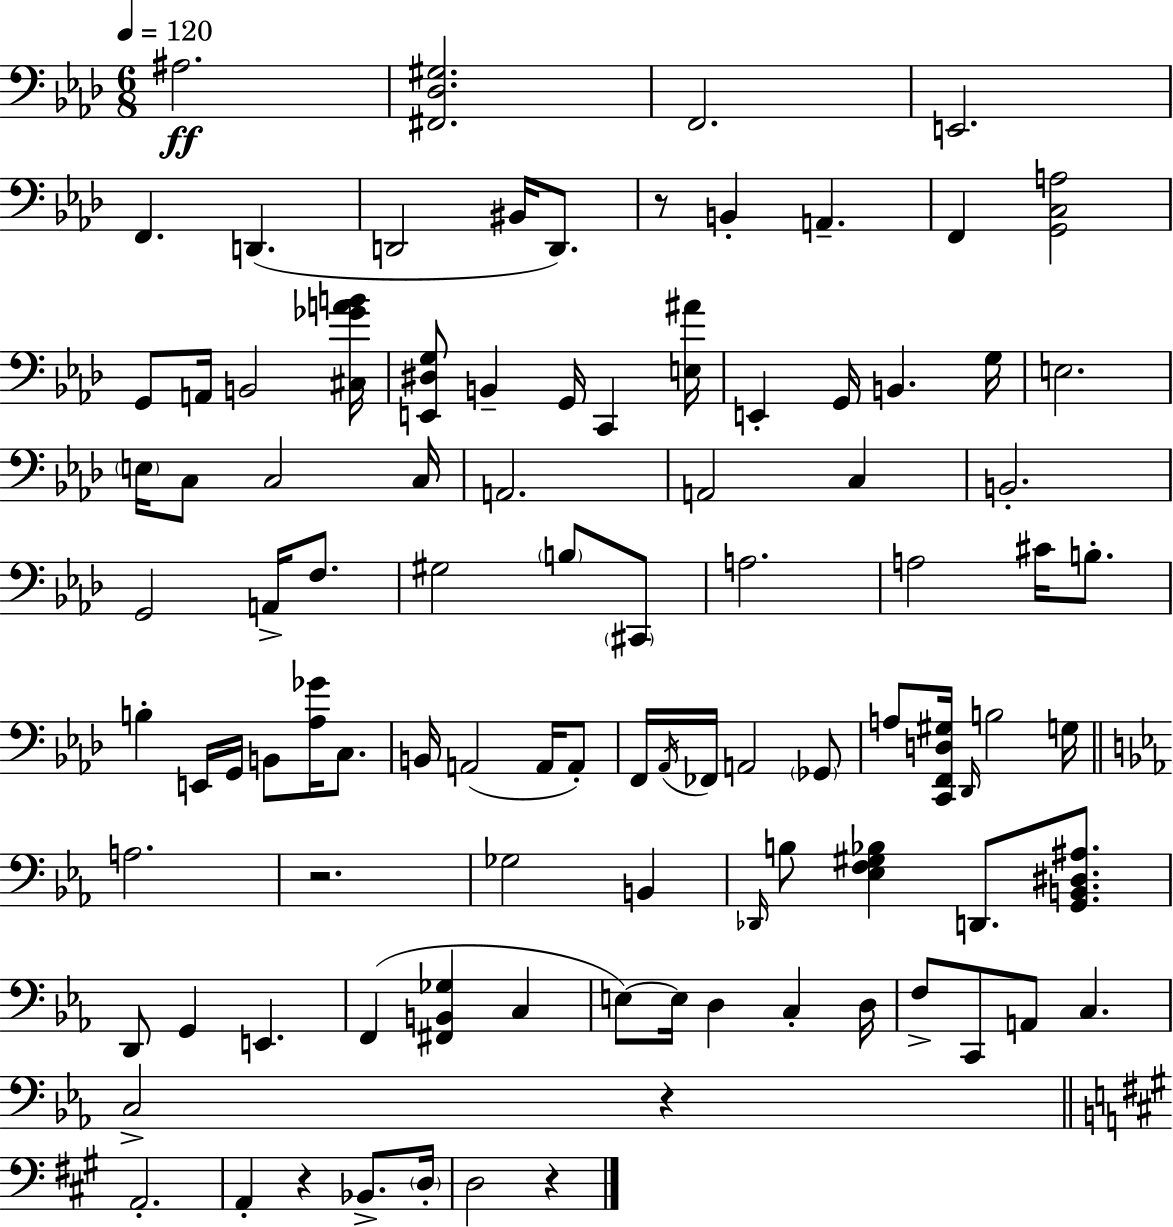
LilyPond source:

{
  \clef bass
  \numericTimeSignature
  \time 6/8
  \key f \minor
  \tempo 4 = 120
  ais2.\ff | <fis, des gis>2. | f,2. | e,2. | \break f,4. d,4.( | d,2 bis,16 d,8.) | r8 b,4-. a,4.-- | f,4 <g, c a>2 | \break g,8 a,16 b,2 <cis ges' a' b'>16 | <e, dis g>8 b,4-- g,16 c,4 <e ais'>16 | e,4-. g,16 b,4. g16 | e2. | \break \parenthesize e16 c8 c2 c16 | a,2. | a,2 c4 | b,2.-. | \break g,2 a,16-> f8. | gis2 \parenthesize b8 \parenthesize cis,8 | a2. | a2 cis'16 b8.-. | \break b4-. e,16 g,16 b,8 <aes ges'>16 c8. | b,16 a,2( a,16 a,8-.) | f,16 \acciaccatura { aes,16 } fes,16 a,2 \parenthesize ges,8 | a8 <c, f, d gis>16 \grace { des,16 } b2 g16 | \break \bar "||" \break \key c \minor a2. | r2. | ges2 b,4 | \grace { des,16 } b8 <ees f gis bes>4 d,8. <g, b, dis ais>8. | \break d,8 g,4 e,4. | f,4( <fis, b, ges>4 c4 | e8~) e16 d4 c4-. d16 | f8-> c,8 a,8 c4. | \break c2-> r4 | \bar "||" \break \key a \major a,2.-. | a,4-. r4 bes,8.-> \parenthesize d16-. | d2 r4 | \bar "|."
}